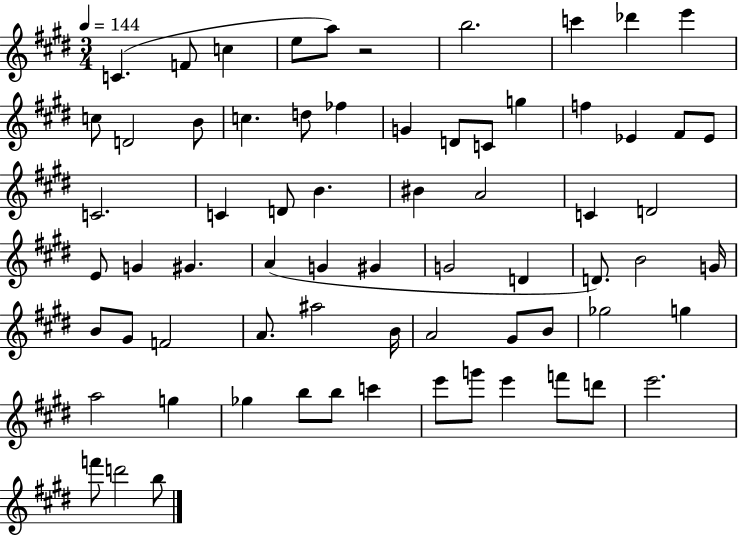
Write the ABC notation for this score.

X:1
T:
M:3/4
L:1/8
Q:1/4=144
K:E
(=C3 =F =c2 | e a) z4 | b6 | =c'2 _d'2 e'2 |
=c =D4 B | =c3 =d _f2 | =G2 =D =C =g2 | =f2 _E2 ^F _E |
=C6 | =C2 =D B3 | ^B2 A4 | =C2 =D4 |
E =G2 ^G3 | (A2 =G2 ^G2 | =G4 =D2 | =D3/2) B4 =G/2 |
B G =F4 | A3/2 ^a4 B/2 | A4 G B | _g4 =g2 |
a4 =g2 | _g2 b b =c'2 | e' =g' e'2 =f' =d' | e'6 |
=f' =d'4 b |]